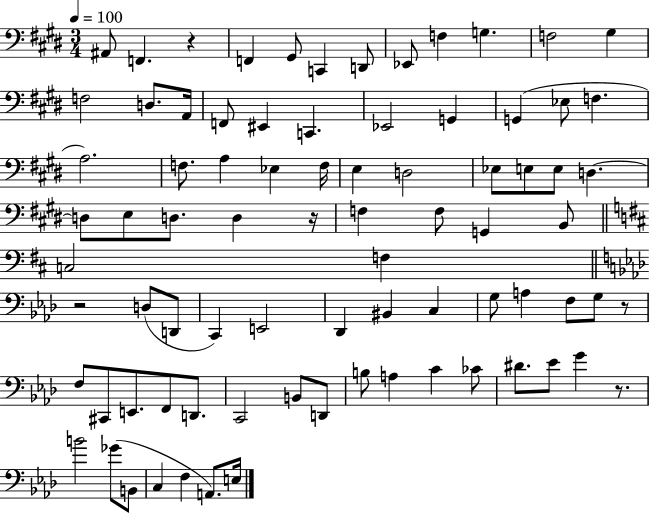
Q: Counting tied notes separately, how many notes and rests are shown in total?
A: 81